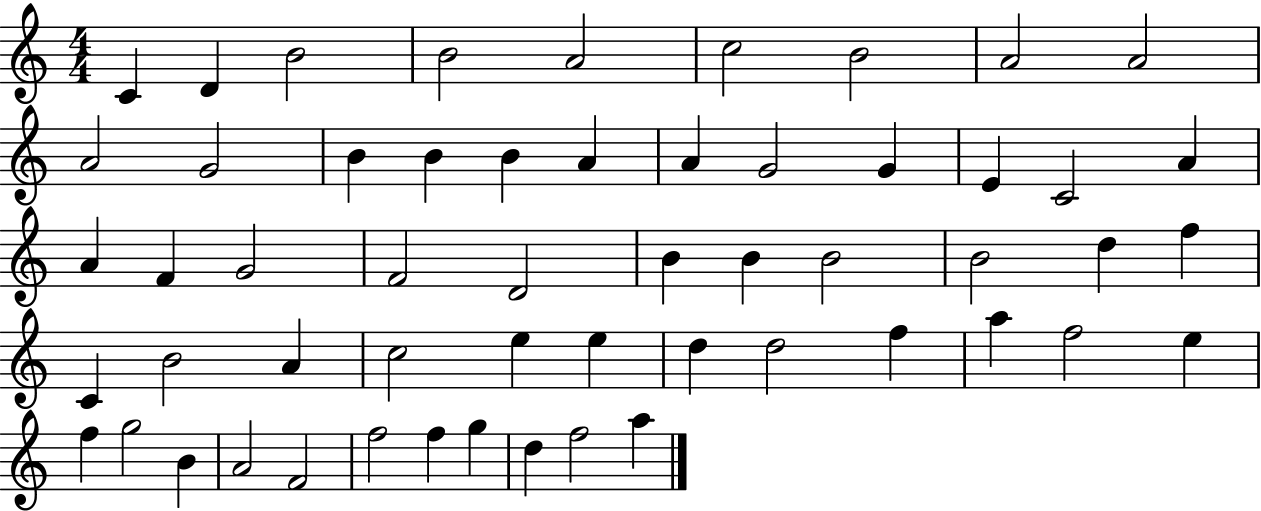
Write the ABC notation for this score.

X:1
T:
M:4/4
L:1/8
K:C
C2 D2 B4 | B4 A4 | c4 B4 | A4 A4 |
A4 G4 | B2 B2 B2 A2 | A2 G4 G2 | E2 C4 A2 |
A2 F2 G4 | F4 D4 | B2 B2 B4 | B4 d2 f2 |
C2 B4 A2 | c4 e2 e2 | d2 d4 f2 | a2 f4 e2 |
f2 g4 B2 | A4 F4 | f4 f2 g2 | d2 f4 a2 |]